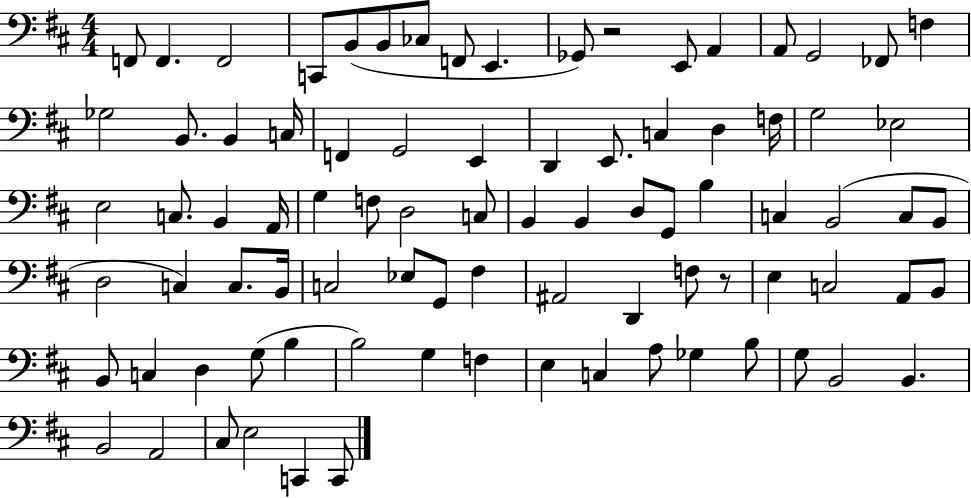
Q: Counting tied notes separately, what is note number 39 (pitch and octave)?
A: B2